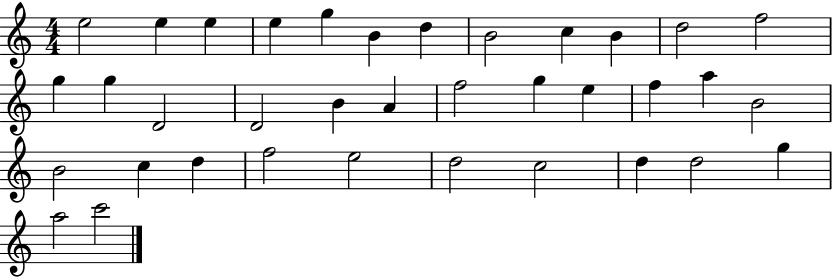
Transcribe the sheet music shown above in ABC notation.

X:1
T:
M:4/4
L:1/8
K:C
e4 e2 e2 | e2 g2 B2 d2 | B4 c2 B2 | d4 f4 |
g2 g2 D4 | D4 B2 A2 | f4 g2 e2 | f2 a2 B4 |
B4 c2 d2 | f4 e4 | d4 c4 | d2 d4 g2 |
a4 c'4 |]